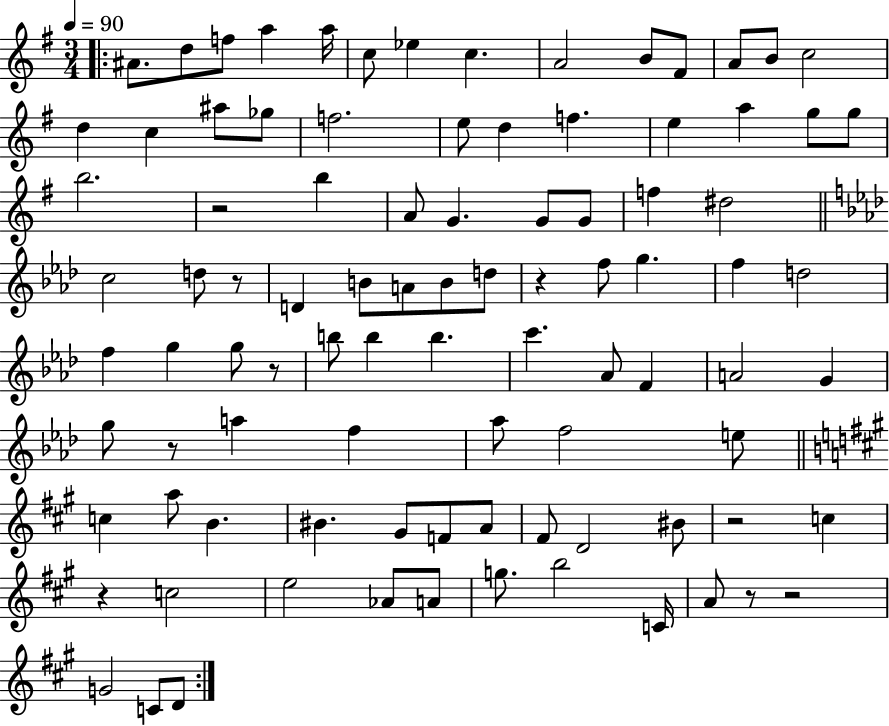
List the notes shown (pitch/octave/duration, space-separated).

A#4/e. D5/e F5/e A5/q A5/s C5/e Eb5/q C5/q. A4/h B4/e F#4/e A4/e B4/e C5/h D5/q C5/q A#5/e Gb5/e F5/h. E5/e D5/q F5/q. E5/q A5/q G5/e G5/e B5/h. R/h B5/q A4/e G4/q. G4/e G4/e F5/q D#5/h C5/h D5/e R/e D4/q B4/e A4/e B4/e D5/e R/q F5/e G5/q. F5/q D5/h F5/q G5/q G5/e R/e B5/e B5/q B5/q. C6/q. Ab4/e F4/q A4/h G4/q G5/e R/e A5/q F5/q Ab5/e F5/h E5/e C5/q A5/e B4/q. B#4/q. G#4/e F4/e A4/e F#4/e D4/h B#4/e R/h C5/q R/q C5/h E5/h Ab4/e A4/e G5/e. B5/h C4/s A4/e R/e R/h G4/h C4/e D4/e